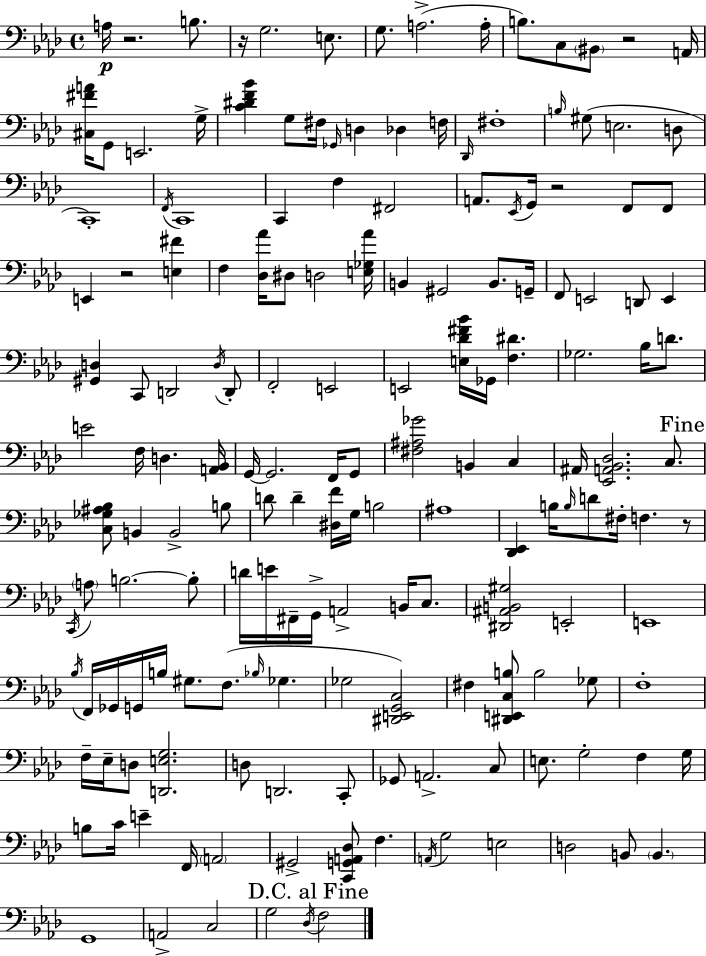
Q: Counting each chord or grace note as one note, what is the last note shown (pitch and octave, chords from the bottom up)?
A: F3